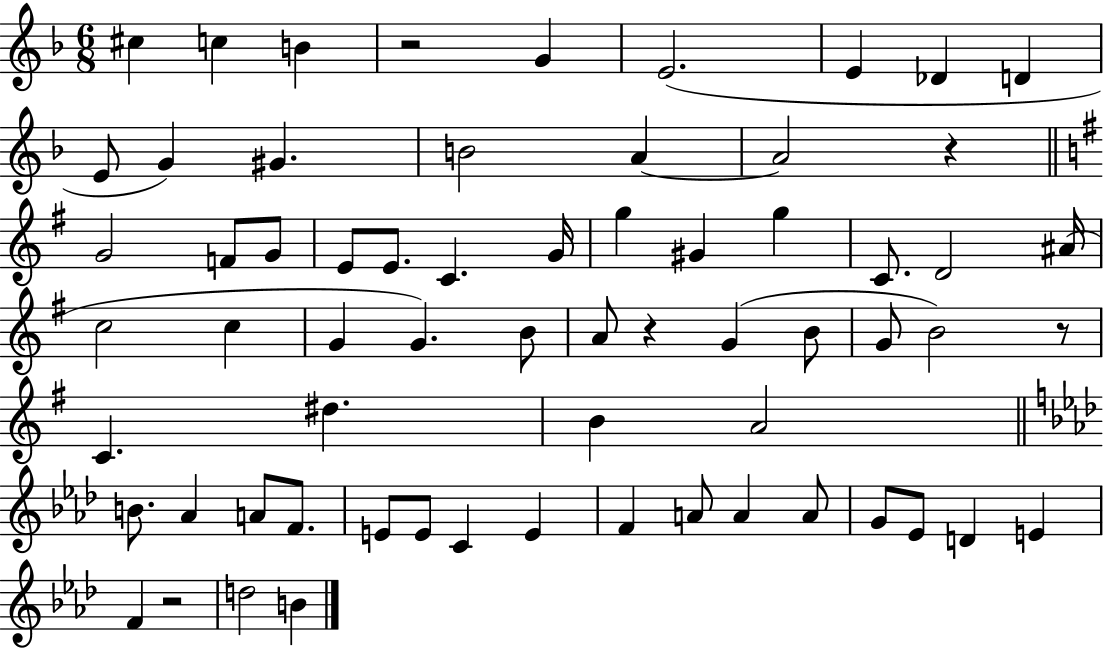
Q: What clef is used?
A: treble